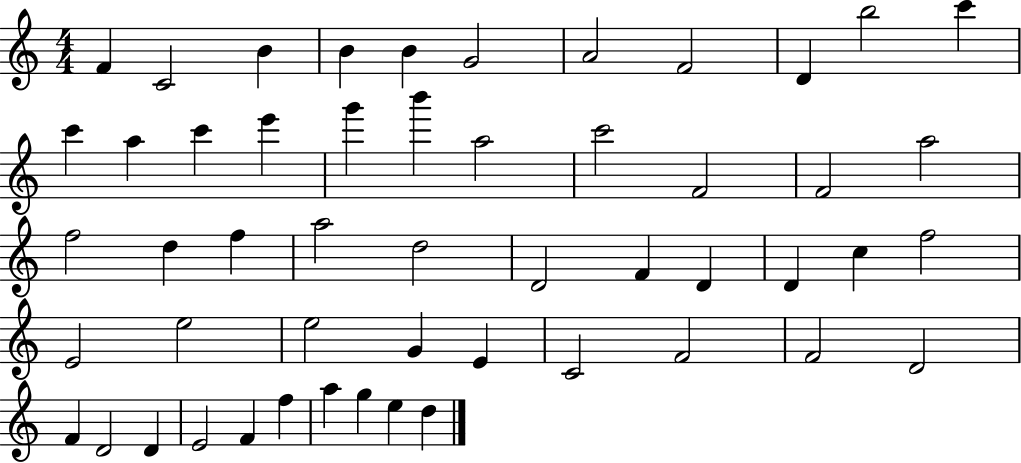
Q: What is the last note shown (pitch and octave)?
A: D5